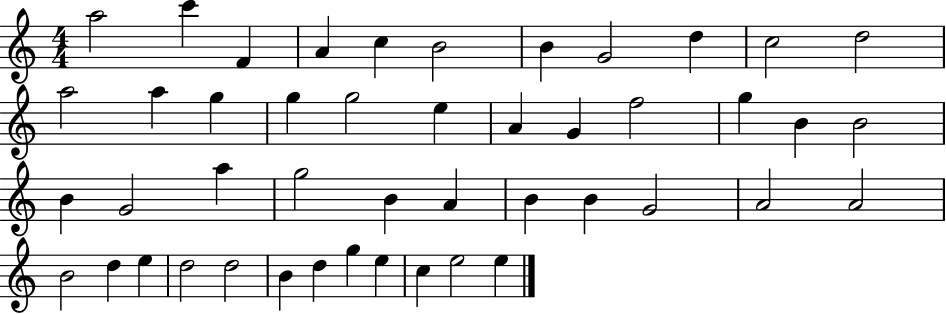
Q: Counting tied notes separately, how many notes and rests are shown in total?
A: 46